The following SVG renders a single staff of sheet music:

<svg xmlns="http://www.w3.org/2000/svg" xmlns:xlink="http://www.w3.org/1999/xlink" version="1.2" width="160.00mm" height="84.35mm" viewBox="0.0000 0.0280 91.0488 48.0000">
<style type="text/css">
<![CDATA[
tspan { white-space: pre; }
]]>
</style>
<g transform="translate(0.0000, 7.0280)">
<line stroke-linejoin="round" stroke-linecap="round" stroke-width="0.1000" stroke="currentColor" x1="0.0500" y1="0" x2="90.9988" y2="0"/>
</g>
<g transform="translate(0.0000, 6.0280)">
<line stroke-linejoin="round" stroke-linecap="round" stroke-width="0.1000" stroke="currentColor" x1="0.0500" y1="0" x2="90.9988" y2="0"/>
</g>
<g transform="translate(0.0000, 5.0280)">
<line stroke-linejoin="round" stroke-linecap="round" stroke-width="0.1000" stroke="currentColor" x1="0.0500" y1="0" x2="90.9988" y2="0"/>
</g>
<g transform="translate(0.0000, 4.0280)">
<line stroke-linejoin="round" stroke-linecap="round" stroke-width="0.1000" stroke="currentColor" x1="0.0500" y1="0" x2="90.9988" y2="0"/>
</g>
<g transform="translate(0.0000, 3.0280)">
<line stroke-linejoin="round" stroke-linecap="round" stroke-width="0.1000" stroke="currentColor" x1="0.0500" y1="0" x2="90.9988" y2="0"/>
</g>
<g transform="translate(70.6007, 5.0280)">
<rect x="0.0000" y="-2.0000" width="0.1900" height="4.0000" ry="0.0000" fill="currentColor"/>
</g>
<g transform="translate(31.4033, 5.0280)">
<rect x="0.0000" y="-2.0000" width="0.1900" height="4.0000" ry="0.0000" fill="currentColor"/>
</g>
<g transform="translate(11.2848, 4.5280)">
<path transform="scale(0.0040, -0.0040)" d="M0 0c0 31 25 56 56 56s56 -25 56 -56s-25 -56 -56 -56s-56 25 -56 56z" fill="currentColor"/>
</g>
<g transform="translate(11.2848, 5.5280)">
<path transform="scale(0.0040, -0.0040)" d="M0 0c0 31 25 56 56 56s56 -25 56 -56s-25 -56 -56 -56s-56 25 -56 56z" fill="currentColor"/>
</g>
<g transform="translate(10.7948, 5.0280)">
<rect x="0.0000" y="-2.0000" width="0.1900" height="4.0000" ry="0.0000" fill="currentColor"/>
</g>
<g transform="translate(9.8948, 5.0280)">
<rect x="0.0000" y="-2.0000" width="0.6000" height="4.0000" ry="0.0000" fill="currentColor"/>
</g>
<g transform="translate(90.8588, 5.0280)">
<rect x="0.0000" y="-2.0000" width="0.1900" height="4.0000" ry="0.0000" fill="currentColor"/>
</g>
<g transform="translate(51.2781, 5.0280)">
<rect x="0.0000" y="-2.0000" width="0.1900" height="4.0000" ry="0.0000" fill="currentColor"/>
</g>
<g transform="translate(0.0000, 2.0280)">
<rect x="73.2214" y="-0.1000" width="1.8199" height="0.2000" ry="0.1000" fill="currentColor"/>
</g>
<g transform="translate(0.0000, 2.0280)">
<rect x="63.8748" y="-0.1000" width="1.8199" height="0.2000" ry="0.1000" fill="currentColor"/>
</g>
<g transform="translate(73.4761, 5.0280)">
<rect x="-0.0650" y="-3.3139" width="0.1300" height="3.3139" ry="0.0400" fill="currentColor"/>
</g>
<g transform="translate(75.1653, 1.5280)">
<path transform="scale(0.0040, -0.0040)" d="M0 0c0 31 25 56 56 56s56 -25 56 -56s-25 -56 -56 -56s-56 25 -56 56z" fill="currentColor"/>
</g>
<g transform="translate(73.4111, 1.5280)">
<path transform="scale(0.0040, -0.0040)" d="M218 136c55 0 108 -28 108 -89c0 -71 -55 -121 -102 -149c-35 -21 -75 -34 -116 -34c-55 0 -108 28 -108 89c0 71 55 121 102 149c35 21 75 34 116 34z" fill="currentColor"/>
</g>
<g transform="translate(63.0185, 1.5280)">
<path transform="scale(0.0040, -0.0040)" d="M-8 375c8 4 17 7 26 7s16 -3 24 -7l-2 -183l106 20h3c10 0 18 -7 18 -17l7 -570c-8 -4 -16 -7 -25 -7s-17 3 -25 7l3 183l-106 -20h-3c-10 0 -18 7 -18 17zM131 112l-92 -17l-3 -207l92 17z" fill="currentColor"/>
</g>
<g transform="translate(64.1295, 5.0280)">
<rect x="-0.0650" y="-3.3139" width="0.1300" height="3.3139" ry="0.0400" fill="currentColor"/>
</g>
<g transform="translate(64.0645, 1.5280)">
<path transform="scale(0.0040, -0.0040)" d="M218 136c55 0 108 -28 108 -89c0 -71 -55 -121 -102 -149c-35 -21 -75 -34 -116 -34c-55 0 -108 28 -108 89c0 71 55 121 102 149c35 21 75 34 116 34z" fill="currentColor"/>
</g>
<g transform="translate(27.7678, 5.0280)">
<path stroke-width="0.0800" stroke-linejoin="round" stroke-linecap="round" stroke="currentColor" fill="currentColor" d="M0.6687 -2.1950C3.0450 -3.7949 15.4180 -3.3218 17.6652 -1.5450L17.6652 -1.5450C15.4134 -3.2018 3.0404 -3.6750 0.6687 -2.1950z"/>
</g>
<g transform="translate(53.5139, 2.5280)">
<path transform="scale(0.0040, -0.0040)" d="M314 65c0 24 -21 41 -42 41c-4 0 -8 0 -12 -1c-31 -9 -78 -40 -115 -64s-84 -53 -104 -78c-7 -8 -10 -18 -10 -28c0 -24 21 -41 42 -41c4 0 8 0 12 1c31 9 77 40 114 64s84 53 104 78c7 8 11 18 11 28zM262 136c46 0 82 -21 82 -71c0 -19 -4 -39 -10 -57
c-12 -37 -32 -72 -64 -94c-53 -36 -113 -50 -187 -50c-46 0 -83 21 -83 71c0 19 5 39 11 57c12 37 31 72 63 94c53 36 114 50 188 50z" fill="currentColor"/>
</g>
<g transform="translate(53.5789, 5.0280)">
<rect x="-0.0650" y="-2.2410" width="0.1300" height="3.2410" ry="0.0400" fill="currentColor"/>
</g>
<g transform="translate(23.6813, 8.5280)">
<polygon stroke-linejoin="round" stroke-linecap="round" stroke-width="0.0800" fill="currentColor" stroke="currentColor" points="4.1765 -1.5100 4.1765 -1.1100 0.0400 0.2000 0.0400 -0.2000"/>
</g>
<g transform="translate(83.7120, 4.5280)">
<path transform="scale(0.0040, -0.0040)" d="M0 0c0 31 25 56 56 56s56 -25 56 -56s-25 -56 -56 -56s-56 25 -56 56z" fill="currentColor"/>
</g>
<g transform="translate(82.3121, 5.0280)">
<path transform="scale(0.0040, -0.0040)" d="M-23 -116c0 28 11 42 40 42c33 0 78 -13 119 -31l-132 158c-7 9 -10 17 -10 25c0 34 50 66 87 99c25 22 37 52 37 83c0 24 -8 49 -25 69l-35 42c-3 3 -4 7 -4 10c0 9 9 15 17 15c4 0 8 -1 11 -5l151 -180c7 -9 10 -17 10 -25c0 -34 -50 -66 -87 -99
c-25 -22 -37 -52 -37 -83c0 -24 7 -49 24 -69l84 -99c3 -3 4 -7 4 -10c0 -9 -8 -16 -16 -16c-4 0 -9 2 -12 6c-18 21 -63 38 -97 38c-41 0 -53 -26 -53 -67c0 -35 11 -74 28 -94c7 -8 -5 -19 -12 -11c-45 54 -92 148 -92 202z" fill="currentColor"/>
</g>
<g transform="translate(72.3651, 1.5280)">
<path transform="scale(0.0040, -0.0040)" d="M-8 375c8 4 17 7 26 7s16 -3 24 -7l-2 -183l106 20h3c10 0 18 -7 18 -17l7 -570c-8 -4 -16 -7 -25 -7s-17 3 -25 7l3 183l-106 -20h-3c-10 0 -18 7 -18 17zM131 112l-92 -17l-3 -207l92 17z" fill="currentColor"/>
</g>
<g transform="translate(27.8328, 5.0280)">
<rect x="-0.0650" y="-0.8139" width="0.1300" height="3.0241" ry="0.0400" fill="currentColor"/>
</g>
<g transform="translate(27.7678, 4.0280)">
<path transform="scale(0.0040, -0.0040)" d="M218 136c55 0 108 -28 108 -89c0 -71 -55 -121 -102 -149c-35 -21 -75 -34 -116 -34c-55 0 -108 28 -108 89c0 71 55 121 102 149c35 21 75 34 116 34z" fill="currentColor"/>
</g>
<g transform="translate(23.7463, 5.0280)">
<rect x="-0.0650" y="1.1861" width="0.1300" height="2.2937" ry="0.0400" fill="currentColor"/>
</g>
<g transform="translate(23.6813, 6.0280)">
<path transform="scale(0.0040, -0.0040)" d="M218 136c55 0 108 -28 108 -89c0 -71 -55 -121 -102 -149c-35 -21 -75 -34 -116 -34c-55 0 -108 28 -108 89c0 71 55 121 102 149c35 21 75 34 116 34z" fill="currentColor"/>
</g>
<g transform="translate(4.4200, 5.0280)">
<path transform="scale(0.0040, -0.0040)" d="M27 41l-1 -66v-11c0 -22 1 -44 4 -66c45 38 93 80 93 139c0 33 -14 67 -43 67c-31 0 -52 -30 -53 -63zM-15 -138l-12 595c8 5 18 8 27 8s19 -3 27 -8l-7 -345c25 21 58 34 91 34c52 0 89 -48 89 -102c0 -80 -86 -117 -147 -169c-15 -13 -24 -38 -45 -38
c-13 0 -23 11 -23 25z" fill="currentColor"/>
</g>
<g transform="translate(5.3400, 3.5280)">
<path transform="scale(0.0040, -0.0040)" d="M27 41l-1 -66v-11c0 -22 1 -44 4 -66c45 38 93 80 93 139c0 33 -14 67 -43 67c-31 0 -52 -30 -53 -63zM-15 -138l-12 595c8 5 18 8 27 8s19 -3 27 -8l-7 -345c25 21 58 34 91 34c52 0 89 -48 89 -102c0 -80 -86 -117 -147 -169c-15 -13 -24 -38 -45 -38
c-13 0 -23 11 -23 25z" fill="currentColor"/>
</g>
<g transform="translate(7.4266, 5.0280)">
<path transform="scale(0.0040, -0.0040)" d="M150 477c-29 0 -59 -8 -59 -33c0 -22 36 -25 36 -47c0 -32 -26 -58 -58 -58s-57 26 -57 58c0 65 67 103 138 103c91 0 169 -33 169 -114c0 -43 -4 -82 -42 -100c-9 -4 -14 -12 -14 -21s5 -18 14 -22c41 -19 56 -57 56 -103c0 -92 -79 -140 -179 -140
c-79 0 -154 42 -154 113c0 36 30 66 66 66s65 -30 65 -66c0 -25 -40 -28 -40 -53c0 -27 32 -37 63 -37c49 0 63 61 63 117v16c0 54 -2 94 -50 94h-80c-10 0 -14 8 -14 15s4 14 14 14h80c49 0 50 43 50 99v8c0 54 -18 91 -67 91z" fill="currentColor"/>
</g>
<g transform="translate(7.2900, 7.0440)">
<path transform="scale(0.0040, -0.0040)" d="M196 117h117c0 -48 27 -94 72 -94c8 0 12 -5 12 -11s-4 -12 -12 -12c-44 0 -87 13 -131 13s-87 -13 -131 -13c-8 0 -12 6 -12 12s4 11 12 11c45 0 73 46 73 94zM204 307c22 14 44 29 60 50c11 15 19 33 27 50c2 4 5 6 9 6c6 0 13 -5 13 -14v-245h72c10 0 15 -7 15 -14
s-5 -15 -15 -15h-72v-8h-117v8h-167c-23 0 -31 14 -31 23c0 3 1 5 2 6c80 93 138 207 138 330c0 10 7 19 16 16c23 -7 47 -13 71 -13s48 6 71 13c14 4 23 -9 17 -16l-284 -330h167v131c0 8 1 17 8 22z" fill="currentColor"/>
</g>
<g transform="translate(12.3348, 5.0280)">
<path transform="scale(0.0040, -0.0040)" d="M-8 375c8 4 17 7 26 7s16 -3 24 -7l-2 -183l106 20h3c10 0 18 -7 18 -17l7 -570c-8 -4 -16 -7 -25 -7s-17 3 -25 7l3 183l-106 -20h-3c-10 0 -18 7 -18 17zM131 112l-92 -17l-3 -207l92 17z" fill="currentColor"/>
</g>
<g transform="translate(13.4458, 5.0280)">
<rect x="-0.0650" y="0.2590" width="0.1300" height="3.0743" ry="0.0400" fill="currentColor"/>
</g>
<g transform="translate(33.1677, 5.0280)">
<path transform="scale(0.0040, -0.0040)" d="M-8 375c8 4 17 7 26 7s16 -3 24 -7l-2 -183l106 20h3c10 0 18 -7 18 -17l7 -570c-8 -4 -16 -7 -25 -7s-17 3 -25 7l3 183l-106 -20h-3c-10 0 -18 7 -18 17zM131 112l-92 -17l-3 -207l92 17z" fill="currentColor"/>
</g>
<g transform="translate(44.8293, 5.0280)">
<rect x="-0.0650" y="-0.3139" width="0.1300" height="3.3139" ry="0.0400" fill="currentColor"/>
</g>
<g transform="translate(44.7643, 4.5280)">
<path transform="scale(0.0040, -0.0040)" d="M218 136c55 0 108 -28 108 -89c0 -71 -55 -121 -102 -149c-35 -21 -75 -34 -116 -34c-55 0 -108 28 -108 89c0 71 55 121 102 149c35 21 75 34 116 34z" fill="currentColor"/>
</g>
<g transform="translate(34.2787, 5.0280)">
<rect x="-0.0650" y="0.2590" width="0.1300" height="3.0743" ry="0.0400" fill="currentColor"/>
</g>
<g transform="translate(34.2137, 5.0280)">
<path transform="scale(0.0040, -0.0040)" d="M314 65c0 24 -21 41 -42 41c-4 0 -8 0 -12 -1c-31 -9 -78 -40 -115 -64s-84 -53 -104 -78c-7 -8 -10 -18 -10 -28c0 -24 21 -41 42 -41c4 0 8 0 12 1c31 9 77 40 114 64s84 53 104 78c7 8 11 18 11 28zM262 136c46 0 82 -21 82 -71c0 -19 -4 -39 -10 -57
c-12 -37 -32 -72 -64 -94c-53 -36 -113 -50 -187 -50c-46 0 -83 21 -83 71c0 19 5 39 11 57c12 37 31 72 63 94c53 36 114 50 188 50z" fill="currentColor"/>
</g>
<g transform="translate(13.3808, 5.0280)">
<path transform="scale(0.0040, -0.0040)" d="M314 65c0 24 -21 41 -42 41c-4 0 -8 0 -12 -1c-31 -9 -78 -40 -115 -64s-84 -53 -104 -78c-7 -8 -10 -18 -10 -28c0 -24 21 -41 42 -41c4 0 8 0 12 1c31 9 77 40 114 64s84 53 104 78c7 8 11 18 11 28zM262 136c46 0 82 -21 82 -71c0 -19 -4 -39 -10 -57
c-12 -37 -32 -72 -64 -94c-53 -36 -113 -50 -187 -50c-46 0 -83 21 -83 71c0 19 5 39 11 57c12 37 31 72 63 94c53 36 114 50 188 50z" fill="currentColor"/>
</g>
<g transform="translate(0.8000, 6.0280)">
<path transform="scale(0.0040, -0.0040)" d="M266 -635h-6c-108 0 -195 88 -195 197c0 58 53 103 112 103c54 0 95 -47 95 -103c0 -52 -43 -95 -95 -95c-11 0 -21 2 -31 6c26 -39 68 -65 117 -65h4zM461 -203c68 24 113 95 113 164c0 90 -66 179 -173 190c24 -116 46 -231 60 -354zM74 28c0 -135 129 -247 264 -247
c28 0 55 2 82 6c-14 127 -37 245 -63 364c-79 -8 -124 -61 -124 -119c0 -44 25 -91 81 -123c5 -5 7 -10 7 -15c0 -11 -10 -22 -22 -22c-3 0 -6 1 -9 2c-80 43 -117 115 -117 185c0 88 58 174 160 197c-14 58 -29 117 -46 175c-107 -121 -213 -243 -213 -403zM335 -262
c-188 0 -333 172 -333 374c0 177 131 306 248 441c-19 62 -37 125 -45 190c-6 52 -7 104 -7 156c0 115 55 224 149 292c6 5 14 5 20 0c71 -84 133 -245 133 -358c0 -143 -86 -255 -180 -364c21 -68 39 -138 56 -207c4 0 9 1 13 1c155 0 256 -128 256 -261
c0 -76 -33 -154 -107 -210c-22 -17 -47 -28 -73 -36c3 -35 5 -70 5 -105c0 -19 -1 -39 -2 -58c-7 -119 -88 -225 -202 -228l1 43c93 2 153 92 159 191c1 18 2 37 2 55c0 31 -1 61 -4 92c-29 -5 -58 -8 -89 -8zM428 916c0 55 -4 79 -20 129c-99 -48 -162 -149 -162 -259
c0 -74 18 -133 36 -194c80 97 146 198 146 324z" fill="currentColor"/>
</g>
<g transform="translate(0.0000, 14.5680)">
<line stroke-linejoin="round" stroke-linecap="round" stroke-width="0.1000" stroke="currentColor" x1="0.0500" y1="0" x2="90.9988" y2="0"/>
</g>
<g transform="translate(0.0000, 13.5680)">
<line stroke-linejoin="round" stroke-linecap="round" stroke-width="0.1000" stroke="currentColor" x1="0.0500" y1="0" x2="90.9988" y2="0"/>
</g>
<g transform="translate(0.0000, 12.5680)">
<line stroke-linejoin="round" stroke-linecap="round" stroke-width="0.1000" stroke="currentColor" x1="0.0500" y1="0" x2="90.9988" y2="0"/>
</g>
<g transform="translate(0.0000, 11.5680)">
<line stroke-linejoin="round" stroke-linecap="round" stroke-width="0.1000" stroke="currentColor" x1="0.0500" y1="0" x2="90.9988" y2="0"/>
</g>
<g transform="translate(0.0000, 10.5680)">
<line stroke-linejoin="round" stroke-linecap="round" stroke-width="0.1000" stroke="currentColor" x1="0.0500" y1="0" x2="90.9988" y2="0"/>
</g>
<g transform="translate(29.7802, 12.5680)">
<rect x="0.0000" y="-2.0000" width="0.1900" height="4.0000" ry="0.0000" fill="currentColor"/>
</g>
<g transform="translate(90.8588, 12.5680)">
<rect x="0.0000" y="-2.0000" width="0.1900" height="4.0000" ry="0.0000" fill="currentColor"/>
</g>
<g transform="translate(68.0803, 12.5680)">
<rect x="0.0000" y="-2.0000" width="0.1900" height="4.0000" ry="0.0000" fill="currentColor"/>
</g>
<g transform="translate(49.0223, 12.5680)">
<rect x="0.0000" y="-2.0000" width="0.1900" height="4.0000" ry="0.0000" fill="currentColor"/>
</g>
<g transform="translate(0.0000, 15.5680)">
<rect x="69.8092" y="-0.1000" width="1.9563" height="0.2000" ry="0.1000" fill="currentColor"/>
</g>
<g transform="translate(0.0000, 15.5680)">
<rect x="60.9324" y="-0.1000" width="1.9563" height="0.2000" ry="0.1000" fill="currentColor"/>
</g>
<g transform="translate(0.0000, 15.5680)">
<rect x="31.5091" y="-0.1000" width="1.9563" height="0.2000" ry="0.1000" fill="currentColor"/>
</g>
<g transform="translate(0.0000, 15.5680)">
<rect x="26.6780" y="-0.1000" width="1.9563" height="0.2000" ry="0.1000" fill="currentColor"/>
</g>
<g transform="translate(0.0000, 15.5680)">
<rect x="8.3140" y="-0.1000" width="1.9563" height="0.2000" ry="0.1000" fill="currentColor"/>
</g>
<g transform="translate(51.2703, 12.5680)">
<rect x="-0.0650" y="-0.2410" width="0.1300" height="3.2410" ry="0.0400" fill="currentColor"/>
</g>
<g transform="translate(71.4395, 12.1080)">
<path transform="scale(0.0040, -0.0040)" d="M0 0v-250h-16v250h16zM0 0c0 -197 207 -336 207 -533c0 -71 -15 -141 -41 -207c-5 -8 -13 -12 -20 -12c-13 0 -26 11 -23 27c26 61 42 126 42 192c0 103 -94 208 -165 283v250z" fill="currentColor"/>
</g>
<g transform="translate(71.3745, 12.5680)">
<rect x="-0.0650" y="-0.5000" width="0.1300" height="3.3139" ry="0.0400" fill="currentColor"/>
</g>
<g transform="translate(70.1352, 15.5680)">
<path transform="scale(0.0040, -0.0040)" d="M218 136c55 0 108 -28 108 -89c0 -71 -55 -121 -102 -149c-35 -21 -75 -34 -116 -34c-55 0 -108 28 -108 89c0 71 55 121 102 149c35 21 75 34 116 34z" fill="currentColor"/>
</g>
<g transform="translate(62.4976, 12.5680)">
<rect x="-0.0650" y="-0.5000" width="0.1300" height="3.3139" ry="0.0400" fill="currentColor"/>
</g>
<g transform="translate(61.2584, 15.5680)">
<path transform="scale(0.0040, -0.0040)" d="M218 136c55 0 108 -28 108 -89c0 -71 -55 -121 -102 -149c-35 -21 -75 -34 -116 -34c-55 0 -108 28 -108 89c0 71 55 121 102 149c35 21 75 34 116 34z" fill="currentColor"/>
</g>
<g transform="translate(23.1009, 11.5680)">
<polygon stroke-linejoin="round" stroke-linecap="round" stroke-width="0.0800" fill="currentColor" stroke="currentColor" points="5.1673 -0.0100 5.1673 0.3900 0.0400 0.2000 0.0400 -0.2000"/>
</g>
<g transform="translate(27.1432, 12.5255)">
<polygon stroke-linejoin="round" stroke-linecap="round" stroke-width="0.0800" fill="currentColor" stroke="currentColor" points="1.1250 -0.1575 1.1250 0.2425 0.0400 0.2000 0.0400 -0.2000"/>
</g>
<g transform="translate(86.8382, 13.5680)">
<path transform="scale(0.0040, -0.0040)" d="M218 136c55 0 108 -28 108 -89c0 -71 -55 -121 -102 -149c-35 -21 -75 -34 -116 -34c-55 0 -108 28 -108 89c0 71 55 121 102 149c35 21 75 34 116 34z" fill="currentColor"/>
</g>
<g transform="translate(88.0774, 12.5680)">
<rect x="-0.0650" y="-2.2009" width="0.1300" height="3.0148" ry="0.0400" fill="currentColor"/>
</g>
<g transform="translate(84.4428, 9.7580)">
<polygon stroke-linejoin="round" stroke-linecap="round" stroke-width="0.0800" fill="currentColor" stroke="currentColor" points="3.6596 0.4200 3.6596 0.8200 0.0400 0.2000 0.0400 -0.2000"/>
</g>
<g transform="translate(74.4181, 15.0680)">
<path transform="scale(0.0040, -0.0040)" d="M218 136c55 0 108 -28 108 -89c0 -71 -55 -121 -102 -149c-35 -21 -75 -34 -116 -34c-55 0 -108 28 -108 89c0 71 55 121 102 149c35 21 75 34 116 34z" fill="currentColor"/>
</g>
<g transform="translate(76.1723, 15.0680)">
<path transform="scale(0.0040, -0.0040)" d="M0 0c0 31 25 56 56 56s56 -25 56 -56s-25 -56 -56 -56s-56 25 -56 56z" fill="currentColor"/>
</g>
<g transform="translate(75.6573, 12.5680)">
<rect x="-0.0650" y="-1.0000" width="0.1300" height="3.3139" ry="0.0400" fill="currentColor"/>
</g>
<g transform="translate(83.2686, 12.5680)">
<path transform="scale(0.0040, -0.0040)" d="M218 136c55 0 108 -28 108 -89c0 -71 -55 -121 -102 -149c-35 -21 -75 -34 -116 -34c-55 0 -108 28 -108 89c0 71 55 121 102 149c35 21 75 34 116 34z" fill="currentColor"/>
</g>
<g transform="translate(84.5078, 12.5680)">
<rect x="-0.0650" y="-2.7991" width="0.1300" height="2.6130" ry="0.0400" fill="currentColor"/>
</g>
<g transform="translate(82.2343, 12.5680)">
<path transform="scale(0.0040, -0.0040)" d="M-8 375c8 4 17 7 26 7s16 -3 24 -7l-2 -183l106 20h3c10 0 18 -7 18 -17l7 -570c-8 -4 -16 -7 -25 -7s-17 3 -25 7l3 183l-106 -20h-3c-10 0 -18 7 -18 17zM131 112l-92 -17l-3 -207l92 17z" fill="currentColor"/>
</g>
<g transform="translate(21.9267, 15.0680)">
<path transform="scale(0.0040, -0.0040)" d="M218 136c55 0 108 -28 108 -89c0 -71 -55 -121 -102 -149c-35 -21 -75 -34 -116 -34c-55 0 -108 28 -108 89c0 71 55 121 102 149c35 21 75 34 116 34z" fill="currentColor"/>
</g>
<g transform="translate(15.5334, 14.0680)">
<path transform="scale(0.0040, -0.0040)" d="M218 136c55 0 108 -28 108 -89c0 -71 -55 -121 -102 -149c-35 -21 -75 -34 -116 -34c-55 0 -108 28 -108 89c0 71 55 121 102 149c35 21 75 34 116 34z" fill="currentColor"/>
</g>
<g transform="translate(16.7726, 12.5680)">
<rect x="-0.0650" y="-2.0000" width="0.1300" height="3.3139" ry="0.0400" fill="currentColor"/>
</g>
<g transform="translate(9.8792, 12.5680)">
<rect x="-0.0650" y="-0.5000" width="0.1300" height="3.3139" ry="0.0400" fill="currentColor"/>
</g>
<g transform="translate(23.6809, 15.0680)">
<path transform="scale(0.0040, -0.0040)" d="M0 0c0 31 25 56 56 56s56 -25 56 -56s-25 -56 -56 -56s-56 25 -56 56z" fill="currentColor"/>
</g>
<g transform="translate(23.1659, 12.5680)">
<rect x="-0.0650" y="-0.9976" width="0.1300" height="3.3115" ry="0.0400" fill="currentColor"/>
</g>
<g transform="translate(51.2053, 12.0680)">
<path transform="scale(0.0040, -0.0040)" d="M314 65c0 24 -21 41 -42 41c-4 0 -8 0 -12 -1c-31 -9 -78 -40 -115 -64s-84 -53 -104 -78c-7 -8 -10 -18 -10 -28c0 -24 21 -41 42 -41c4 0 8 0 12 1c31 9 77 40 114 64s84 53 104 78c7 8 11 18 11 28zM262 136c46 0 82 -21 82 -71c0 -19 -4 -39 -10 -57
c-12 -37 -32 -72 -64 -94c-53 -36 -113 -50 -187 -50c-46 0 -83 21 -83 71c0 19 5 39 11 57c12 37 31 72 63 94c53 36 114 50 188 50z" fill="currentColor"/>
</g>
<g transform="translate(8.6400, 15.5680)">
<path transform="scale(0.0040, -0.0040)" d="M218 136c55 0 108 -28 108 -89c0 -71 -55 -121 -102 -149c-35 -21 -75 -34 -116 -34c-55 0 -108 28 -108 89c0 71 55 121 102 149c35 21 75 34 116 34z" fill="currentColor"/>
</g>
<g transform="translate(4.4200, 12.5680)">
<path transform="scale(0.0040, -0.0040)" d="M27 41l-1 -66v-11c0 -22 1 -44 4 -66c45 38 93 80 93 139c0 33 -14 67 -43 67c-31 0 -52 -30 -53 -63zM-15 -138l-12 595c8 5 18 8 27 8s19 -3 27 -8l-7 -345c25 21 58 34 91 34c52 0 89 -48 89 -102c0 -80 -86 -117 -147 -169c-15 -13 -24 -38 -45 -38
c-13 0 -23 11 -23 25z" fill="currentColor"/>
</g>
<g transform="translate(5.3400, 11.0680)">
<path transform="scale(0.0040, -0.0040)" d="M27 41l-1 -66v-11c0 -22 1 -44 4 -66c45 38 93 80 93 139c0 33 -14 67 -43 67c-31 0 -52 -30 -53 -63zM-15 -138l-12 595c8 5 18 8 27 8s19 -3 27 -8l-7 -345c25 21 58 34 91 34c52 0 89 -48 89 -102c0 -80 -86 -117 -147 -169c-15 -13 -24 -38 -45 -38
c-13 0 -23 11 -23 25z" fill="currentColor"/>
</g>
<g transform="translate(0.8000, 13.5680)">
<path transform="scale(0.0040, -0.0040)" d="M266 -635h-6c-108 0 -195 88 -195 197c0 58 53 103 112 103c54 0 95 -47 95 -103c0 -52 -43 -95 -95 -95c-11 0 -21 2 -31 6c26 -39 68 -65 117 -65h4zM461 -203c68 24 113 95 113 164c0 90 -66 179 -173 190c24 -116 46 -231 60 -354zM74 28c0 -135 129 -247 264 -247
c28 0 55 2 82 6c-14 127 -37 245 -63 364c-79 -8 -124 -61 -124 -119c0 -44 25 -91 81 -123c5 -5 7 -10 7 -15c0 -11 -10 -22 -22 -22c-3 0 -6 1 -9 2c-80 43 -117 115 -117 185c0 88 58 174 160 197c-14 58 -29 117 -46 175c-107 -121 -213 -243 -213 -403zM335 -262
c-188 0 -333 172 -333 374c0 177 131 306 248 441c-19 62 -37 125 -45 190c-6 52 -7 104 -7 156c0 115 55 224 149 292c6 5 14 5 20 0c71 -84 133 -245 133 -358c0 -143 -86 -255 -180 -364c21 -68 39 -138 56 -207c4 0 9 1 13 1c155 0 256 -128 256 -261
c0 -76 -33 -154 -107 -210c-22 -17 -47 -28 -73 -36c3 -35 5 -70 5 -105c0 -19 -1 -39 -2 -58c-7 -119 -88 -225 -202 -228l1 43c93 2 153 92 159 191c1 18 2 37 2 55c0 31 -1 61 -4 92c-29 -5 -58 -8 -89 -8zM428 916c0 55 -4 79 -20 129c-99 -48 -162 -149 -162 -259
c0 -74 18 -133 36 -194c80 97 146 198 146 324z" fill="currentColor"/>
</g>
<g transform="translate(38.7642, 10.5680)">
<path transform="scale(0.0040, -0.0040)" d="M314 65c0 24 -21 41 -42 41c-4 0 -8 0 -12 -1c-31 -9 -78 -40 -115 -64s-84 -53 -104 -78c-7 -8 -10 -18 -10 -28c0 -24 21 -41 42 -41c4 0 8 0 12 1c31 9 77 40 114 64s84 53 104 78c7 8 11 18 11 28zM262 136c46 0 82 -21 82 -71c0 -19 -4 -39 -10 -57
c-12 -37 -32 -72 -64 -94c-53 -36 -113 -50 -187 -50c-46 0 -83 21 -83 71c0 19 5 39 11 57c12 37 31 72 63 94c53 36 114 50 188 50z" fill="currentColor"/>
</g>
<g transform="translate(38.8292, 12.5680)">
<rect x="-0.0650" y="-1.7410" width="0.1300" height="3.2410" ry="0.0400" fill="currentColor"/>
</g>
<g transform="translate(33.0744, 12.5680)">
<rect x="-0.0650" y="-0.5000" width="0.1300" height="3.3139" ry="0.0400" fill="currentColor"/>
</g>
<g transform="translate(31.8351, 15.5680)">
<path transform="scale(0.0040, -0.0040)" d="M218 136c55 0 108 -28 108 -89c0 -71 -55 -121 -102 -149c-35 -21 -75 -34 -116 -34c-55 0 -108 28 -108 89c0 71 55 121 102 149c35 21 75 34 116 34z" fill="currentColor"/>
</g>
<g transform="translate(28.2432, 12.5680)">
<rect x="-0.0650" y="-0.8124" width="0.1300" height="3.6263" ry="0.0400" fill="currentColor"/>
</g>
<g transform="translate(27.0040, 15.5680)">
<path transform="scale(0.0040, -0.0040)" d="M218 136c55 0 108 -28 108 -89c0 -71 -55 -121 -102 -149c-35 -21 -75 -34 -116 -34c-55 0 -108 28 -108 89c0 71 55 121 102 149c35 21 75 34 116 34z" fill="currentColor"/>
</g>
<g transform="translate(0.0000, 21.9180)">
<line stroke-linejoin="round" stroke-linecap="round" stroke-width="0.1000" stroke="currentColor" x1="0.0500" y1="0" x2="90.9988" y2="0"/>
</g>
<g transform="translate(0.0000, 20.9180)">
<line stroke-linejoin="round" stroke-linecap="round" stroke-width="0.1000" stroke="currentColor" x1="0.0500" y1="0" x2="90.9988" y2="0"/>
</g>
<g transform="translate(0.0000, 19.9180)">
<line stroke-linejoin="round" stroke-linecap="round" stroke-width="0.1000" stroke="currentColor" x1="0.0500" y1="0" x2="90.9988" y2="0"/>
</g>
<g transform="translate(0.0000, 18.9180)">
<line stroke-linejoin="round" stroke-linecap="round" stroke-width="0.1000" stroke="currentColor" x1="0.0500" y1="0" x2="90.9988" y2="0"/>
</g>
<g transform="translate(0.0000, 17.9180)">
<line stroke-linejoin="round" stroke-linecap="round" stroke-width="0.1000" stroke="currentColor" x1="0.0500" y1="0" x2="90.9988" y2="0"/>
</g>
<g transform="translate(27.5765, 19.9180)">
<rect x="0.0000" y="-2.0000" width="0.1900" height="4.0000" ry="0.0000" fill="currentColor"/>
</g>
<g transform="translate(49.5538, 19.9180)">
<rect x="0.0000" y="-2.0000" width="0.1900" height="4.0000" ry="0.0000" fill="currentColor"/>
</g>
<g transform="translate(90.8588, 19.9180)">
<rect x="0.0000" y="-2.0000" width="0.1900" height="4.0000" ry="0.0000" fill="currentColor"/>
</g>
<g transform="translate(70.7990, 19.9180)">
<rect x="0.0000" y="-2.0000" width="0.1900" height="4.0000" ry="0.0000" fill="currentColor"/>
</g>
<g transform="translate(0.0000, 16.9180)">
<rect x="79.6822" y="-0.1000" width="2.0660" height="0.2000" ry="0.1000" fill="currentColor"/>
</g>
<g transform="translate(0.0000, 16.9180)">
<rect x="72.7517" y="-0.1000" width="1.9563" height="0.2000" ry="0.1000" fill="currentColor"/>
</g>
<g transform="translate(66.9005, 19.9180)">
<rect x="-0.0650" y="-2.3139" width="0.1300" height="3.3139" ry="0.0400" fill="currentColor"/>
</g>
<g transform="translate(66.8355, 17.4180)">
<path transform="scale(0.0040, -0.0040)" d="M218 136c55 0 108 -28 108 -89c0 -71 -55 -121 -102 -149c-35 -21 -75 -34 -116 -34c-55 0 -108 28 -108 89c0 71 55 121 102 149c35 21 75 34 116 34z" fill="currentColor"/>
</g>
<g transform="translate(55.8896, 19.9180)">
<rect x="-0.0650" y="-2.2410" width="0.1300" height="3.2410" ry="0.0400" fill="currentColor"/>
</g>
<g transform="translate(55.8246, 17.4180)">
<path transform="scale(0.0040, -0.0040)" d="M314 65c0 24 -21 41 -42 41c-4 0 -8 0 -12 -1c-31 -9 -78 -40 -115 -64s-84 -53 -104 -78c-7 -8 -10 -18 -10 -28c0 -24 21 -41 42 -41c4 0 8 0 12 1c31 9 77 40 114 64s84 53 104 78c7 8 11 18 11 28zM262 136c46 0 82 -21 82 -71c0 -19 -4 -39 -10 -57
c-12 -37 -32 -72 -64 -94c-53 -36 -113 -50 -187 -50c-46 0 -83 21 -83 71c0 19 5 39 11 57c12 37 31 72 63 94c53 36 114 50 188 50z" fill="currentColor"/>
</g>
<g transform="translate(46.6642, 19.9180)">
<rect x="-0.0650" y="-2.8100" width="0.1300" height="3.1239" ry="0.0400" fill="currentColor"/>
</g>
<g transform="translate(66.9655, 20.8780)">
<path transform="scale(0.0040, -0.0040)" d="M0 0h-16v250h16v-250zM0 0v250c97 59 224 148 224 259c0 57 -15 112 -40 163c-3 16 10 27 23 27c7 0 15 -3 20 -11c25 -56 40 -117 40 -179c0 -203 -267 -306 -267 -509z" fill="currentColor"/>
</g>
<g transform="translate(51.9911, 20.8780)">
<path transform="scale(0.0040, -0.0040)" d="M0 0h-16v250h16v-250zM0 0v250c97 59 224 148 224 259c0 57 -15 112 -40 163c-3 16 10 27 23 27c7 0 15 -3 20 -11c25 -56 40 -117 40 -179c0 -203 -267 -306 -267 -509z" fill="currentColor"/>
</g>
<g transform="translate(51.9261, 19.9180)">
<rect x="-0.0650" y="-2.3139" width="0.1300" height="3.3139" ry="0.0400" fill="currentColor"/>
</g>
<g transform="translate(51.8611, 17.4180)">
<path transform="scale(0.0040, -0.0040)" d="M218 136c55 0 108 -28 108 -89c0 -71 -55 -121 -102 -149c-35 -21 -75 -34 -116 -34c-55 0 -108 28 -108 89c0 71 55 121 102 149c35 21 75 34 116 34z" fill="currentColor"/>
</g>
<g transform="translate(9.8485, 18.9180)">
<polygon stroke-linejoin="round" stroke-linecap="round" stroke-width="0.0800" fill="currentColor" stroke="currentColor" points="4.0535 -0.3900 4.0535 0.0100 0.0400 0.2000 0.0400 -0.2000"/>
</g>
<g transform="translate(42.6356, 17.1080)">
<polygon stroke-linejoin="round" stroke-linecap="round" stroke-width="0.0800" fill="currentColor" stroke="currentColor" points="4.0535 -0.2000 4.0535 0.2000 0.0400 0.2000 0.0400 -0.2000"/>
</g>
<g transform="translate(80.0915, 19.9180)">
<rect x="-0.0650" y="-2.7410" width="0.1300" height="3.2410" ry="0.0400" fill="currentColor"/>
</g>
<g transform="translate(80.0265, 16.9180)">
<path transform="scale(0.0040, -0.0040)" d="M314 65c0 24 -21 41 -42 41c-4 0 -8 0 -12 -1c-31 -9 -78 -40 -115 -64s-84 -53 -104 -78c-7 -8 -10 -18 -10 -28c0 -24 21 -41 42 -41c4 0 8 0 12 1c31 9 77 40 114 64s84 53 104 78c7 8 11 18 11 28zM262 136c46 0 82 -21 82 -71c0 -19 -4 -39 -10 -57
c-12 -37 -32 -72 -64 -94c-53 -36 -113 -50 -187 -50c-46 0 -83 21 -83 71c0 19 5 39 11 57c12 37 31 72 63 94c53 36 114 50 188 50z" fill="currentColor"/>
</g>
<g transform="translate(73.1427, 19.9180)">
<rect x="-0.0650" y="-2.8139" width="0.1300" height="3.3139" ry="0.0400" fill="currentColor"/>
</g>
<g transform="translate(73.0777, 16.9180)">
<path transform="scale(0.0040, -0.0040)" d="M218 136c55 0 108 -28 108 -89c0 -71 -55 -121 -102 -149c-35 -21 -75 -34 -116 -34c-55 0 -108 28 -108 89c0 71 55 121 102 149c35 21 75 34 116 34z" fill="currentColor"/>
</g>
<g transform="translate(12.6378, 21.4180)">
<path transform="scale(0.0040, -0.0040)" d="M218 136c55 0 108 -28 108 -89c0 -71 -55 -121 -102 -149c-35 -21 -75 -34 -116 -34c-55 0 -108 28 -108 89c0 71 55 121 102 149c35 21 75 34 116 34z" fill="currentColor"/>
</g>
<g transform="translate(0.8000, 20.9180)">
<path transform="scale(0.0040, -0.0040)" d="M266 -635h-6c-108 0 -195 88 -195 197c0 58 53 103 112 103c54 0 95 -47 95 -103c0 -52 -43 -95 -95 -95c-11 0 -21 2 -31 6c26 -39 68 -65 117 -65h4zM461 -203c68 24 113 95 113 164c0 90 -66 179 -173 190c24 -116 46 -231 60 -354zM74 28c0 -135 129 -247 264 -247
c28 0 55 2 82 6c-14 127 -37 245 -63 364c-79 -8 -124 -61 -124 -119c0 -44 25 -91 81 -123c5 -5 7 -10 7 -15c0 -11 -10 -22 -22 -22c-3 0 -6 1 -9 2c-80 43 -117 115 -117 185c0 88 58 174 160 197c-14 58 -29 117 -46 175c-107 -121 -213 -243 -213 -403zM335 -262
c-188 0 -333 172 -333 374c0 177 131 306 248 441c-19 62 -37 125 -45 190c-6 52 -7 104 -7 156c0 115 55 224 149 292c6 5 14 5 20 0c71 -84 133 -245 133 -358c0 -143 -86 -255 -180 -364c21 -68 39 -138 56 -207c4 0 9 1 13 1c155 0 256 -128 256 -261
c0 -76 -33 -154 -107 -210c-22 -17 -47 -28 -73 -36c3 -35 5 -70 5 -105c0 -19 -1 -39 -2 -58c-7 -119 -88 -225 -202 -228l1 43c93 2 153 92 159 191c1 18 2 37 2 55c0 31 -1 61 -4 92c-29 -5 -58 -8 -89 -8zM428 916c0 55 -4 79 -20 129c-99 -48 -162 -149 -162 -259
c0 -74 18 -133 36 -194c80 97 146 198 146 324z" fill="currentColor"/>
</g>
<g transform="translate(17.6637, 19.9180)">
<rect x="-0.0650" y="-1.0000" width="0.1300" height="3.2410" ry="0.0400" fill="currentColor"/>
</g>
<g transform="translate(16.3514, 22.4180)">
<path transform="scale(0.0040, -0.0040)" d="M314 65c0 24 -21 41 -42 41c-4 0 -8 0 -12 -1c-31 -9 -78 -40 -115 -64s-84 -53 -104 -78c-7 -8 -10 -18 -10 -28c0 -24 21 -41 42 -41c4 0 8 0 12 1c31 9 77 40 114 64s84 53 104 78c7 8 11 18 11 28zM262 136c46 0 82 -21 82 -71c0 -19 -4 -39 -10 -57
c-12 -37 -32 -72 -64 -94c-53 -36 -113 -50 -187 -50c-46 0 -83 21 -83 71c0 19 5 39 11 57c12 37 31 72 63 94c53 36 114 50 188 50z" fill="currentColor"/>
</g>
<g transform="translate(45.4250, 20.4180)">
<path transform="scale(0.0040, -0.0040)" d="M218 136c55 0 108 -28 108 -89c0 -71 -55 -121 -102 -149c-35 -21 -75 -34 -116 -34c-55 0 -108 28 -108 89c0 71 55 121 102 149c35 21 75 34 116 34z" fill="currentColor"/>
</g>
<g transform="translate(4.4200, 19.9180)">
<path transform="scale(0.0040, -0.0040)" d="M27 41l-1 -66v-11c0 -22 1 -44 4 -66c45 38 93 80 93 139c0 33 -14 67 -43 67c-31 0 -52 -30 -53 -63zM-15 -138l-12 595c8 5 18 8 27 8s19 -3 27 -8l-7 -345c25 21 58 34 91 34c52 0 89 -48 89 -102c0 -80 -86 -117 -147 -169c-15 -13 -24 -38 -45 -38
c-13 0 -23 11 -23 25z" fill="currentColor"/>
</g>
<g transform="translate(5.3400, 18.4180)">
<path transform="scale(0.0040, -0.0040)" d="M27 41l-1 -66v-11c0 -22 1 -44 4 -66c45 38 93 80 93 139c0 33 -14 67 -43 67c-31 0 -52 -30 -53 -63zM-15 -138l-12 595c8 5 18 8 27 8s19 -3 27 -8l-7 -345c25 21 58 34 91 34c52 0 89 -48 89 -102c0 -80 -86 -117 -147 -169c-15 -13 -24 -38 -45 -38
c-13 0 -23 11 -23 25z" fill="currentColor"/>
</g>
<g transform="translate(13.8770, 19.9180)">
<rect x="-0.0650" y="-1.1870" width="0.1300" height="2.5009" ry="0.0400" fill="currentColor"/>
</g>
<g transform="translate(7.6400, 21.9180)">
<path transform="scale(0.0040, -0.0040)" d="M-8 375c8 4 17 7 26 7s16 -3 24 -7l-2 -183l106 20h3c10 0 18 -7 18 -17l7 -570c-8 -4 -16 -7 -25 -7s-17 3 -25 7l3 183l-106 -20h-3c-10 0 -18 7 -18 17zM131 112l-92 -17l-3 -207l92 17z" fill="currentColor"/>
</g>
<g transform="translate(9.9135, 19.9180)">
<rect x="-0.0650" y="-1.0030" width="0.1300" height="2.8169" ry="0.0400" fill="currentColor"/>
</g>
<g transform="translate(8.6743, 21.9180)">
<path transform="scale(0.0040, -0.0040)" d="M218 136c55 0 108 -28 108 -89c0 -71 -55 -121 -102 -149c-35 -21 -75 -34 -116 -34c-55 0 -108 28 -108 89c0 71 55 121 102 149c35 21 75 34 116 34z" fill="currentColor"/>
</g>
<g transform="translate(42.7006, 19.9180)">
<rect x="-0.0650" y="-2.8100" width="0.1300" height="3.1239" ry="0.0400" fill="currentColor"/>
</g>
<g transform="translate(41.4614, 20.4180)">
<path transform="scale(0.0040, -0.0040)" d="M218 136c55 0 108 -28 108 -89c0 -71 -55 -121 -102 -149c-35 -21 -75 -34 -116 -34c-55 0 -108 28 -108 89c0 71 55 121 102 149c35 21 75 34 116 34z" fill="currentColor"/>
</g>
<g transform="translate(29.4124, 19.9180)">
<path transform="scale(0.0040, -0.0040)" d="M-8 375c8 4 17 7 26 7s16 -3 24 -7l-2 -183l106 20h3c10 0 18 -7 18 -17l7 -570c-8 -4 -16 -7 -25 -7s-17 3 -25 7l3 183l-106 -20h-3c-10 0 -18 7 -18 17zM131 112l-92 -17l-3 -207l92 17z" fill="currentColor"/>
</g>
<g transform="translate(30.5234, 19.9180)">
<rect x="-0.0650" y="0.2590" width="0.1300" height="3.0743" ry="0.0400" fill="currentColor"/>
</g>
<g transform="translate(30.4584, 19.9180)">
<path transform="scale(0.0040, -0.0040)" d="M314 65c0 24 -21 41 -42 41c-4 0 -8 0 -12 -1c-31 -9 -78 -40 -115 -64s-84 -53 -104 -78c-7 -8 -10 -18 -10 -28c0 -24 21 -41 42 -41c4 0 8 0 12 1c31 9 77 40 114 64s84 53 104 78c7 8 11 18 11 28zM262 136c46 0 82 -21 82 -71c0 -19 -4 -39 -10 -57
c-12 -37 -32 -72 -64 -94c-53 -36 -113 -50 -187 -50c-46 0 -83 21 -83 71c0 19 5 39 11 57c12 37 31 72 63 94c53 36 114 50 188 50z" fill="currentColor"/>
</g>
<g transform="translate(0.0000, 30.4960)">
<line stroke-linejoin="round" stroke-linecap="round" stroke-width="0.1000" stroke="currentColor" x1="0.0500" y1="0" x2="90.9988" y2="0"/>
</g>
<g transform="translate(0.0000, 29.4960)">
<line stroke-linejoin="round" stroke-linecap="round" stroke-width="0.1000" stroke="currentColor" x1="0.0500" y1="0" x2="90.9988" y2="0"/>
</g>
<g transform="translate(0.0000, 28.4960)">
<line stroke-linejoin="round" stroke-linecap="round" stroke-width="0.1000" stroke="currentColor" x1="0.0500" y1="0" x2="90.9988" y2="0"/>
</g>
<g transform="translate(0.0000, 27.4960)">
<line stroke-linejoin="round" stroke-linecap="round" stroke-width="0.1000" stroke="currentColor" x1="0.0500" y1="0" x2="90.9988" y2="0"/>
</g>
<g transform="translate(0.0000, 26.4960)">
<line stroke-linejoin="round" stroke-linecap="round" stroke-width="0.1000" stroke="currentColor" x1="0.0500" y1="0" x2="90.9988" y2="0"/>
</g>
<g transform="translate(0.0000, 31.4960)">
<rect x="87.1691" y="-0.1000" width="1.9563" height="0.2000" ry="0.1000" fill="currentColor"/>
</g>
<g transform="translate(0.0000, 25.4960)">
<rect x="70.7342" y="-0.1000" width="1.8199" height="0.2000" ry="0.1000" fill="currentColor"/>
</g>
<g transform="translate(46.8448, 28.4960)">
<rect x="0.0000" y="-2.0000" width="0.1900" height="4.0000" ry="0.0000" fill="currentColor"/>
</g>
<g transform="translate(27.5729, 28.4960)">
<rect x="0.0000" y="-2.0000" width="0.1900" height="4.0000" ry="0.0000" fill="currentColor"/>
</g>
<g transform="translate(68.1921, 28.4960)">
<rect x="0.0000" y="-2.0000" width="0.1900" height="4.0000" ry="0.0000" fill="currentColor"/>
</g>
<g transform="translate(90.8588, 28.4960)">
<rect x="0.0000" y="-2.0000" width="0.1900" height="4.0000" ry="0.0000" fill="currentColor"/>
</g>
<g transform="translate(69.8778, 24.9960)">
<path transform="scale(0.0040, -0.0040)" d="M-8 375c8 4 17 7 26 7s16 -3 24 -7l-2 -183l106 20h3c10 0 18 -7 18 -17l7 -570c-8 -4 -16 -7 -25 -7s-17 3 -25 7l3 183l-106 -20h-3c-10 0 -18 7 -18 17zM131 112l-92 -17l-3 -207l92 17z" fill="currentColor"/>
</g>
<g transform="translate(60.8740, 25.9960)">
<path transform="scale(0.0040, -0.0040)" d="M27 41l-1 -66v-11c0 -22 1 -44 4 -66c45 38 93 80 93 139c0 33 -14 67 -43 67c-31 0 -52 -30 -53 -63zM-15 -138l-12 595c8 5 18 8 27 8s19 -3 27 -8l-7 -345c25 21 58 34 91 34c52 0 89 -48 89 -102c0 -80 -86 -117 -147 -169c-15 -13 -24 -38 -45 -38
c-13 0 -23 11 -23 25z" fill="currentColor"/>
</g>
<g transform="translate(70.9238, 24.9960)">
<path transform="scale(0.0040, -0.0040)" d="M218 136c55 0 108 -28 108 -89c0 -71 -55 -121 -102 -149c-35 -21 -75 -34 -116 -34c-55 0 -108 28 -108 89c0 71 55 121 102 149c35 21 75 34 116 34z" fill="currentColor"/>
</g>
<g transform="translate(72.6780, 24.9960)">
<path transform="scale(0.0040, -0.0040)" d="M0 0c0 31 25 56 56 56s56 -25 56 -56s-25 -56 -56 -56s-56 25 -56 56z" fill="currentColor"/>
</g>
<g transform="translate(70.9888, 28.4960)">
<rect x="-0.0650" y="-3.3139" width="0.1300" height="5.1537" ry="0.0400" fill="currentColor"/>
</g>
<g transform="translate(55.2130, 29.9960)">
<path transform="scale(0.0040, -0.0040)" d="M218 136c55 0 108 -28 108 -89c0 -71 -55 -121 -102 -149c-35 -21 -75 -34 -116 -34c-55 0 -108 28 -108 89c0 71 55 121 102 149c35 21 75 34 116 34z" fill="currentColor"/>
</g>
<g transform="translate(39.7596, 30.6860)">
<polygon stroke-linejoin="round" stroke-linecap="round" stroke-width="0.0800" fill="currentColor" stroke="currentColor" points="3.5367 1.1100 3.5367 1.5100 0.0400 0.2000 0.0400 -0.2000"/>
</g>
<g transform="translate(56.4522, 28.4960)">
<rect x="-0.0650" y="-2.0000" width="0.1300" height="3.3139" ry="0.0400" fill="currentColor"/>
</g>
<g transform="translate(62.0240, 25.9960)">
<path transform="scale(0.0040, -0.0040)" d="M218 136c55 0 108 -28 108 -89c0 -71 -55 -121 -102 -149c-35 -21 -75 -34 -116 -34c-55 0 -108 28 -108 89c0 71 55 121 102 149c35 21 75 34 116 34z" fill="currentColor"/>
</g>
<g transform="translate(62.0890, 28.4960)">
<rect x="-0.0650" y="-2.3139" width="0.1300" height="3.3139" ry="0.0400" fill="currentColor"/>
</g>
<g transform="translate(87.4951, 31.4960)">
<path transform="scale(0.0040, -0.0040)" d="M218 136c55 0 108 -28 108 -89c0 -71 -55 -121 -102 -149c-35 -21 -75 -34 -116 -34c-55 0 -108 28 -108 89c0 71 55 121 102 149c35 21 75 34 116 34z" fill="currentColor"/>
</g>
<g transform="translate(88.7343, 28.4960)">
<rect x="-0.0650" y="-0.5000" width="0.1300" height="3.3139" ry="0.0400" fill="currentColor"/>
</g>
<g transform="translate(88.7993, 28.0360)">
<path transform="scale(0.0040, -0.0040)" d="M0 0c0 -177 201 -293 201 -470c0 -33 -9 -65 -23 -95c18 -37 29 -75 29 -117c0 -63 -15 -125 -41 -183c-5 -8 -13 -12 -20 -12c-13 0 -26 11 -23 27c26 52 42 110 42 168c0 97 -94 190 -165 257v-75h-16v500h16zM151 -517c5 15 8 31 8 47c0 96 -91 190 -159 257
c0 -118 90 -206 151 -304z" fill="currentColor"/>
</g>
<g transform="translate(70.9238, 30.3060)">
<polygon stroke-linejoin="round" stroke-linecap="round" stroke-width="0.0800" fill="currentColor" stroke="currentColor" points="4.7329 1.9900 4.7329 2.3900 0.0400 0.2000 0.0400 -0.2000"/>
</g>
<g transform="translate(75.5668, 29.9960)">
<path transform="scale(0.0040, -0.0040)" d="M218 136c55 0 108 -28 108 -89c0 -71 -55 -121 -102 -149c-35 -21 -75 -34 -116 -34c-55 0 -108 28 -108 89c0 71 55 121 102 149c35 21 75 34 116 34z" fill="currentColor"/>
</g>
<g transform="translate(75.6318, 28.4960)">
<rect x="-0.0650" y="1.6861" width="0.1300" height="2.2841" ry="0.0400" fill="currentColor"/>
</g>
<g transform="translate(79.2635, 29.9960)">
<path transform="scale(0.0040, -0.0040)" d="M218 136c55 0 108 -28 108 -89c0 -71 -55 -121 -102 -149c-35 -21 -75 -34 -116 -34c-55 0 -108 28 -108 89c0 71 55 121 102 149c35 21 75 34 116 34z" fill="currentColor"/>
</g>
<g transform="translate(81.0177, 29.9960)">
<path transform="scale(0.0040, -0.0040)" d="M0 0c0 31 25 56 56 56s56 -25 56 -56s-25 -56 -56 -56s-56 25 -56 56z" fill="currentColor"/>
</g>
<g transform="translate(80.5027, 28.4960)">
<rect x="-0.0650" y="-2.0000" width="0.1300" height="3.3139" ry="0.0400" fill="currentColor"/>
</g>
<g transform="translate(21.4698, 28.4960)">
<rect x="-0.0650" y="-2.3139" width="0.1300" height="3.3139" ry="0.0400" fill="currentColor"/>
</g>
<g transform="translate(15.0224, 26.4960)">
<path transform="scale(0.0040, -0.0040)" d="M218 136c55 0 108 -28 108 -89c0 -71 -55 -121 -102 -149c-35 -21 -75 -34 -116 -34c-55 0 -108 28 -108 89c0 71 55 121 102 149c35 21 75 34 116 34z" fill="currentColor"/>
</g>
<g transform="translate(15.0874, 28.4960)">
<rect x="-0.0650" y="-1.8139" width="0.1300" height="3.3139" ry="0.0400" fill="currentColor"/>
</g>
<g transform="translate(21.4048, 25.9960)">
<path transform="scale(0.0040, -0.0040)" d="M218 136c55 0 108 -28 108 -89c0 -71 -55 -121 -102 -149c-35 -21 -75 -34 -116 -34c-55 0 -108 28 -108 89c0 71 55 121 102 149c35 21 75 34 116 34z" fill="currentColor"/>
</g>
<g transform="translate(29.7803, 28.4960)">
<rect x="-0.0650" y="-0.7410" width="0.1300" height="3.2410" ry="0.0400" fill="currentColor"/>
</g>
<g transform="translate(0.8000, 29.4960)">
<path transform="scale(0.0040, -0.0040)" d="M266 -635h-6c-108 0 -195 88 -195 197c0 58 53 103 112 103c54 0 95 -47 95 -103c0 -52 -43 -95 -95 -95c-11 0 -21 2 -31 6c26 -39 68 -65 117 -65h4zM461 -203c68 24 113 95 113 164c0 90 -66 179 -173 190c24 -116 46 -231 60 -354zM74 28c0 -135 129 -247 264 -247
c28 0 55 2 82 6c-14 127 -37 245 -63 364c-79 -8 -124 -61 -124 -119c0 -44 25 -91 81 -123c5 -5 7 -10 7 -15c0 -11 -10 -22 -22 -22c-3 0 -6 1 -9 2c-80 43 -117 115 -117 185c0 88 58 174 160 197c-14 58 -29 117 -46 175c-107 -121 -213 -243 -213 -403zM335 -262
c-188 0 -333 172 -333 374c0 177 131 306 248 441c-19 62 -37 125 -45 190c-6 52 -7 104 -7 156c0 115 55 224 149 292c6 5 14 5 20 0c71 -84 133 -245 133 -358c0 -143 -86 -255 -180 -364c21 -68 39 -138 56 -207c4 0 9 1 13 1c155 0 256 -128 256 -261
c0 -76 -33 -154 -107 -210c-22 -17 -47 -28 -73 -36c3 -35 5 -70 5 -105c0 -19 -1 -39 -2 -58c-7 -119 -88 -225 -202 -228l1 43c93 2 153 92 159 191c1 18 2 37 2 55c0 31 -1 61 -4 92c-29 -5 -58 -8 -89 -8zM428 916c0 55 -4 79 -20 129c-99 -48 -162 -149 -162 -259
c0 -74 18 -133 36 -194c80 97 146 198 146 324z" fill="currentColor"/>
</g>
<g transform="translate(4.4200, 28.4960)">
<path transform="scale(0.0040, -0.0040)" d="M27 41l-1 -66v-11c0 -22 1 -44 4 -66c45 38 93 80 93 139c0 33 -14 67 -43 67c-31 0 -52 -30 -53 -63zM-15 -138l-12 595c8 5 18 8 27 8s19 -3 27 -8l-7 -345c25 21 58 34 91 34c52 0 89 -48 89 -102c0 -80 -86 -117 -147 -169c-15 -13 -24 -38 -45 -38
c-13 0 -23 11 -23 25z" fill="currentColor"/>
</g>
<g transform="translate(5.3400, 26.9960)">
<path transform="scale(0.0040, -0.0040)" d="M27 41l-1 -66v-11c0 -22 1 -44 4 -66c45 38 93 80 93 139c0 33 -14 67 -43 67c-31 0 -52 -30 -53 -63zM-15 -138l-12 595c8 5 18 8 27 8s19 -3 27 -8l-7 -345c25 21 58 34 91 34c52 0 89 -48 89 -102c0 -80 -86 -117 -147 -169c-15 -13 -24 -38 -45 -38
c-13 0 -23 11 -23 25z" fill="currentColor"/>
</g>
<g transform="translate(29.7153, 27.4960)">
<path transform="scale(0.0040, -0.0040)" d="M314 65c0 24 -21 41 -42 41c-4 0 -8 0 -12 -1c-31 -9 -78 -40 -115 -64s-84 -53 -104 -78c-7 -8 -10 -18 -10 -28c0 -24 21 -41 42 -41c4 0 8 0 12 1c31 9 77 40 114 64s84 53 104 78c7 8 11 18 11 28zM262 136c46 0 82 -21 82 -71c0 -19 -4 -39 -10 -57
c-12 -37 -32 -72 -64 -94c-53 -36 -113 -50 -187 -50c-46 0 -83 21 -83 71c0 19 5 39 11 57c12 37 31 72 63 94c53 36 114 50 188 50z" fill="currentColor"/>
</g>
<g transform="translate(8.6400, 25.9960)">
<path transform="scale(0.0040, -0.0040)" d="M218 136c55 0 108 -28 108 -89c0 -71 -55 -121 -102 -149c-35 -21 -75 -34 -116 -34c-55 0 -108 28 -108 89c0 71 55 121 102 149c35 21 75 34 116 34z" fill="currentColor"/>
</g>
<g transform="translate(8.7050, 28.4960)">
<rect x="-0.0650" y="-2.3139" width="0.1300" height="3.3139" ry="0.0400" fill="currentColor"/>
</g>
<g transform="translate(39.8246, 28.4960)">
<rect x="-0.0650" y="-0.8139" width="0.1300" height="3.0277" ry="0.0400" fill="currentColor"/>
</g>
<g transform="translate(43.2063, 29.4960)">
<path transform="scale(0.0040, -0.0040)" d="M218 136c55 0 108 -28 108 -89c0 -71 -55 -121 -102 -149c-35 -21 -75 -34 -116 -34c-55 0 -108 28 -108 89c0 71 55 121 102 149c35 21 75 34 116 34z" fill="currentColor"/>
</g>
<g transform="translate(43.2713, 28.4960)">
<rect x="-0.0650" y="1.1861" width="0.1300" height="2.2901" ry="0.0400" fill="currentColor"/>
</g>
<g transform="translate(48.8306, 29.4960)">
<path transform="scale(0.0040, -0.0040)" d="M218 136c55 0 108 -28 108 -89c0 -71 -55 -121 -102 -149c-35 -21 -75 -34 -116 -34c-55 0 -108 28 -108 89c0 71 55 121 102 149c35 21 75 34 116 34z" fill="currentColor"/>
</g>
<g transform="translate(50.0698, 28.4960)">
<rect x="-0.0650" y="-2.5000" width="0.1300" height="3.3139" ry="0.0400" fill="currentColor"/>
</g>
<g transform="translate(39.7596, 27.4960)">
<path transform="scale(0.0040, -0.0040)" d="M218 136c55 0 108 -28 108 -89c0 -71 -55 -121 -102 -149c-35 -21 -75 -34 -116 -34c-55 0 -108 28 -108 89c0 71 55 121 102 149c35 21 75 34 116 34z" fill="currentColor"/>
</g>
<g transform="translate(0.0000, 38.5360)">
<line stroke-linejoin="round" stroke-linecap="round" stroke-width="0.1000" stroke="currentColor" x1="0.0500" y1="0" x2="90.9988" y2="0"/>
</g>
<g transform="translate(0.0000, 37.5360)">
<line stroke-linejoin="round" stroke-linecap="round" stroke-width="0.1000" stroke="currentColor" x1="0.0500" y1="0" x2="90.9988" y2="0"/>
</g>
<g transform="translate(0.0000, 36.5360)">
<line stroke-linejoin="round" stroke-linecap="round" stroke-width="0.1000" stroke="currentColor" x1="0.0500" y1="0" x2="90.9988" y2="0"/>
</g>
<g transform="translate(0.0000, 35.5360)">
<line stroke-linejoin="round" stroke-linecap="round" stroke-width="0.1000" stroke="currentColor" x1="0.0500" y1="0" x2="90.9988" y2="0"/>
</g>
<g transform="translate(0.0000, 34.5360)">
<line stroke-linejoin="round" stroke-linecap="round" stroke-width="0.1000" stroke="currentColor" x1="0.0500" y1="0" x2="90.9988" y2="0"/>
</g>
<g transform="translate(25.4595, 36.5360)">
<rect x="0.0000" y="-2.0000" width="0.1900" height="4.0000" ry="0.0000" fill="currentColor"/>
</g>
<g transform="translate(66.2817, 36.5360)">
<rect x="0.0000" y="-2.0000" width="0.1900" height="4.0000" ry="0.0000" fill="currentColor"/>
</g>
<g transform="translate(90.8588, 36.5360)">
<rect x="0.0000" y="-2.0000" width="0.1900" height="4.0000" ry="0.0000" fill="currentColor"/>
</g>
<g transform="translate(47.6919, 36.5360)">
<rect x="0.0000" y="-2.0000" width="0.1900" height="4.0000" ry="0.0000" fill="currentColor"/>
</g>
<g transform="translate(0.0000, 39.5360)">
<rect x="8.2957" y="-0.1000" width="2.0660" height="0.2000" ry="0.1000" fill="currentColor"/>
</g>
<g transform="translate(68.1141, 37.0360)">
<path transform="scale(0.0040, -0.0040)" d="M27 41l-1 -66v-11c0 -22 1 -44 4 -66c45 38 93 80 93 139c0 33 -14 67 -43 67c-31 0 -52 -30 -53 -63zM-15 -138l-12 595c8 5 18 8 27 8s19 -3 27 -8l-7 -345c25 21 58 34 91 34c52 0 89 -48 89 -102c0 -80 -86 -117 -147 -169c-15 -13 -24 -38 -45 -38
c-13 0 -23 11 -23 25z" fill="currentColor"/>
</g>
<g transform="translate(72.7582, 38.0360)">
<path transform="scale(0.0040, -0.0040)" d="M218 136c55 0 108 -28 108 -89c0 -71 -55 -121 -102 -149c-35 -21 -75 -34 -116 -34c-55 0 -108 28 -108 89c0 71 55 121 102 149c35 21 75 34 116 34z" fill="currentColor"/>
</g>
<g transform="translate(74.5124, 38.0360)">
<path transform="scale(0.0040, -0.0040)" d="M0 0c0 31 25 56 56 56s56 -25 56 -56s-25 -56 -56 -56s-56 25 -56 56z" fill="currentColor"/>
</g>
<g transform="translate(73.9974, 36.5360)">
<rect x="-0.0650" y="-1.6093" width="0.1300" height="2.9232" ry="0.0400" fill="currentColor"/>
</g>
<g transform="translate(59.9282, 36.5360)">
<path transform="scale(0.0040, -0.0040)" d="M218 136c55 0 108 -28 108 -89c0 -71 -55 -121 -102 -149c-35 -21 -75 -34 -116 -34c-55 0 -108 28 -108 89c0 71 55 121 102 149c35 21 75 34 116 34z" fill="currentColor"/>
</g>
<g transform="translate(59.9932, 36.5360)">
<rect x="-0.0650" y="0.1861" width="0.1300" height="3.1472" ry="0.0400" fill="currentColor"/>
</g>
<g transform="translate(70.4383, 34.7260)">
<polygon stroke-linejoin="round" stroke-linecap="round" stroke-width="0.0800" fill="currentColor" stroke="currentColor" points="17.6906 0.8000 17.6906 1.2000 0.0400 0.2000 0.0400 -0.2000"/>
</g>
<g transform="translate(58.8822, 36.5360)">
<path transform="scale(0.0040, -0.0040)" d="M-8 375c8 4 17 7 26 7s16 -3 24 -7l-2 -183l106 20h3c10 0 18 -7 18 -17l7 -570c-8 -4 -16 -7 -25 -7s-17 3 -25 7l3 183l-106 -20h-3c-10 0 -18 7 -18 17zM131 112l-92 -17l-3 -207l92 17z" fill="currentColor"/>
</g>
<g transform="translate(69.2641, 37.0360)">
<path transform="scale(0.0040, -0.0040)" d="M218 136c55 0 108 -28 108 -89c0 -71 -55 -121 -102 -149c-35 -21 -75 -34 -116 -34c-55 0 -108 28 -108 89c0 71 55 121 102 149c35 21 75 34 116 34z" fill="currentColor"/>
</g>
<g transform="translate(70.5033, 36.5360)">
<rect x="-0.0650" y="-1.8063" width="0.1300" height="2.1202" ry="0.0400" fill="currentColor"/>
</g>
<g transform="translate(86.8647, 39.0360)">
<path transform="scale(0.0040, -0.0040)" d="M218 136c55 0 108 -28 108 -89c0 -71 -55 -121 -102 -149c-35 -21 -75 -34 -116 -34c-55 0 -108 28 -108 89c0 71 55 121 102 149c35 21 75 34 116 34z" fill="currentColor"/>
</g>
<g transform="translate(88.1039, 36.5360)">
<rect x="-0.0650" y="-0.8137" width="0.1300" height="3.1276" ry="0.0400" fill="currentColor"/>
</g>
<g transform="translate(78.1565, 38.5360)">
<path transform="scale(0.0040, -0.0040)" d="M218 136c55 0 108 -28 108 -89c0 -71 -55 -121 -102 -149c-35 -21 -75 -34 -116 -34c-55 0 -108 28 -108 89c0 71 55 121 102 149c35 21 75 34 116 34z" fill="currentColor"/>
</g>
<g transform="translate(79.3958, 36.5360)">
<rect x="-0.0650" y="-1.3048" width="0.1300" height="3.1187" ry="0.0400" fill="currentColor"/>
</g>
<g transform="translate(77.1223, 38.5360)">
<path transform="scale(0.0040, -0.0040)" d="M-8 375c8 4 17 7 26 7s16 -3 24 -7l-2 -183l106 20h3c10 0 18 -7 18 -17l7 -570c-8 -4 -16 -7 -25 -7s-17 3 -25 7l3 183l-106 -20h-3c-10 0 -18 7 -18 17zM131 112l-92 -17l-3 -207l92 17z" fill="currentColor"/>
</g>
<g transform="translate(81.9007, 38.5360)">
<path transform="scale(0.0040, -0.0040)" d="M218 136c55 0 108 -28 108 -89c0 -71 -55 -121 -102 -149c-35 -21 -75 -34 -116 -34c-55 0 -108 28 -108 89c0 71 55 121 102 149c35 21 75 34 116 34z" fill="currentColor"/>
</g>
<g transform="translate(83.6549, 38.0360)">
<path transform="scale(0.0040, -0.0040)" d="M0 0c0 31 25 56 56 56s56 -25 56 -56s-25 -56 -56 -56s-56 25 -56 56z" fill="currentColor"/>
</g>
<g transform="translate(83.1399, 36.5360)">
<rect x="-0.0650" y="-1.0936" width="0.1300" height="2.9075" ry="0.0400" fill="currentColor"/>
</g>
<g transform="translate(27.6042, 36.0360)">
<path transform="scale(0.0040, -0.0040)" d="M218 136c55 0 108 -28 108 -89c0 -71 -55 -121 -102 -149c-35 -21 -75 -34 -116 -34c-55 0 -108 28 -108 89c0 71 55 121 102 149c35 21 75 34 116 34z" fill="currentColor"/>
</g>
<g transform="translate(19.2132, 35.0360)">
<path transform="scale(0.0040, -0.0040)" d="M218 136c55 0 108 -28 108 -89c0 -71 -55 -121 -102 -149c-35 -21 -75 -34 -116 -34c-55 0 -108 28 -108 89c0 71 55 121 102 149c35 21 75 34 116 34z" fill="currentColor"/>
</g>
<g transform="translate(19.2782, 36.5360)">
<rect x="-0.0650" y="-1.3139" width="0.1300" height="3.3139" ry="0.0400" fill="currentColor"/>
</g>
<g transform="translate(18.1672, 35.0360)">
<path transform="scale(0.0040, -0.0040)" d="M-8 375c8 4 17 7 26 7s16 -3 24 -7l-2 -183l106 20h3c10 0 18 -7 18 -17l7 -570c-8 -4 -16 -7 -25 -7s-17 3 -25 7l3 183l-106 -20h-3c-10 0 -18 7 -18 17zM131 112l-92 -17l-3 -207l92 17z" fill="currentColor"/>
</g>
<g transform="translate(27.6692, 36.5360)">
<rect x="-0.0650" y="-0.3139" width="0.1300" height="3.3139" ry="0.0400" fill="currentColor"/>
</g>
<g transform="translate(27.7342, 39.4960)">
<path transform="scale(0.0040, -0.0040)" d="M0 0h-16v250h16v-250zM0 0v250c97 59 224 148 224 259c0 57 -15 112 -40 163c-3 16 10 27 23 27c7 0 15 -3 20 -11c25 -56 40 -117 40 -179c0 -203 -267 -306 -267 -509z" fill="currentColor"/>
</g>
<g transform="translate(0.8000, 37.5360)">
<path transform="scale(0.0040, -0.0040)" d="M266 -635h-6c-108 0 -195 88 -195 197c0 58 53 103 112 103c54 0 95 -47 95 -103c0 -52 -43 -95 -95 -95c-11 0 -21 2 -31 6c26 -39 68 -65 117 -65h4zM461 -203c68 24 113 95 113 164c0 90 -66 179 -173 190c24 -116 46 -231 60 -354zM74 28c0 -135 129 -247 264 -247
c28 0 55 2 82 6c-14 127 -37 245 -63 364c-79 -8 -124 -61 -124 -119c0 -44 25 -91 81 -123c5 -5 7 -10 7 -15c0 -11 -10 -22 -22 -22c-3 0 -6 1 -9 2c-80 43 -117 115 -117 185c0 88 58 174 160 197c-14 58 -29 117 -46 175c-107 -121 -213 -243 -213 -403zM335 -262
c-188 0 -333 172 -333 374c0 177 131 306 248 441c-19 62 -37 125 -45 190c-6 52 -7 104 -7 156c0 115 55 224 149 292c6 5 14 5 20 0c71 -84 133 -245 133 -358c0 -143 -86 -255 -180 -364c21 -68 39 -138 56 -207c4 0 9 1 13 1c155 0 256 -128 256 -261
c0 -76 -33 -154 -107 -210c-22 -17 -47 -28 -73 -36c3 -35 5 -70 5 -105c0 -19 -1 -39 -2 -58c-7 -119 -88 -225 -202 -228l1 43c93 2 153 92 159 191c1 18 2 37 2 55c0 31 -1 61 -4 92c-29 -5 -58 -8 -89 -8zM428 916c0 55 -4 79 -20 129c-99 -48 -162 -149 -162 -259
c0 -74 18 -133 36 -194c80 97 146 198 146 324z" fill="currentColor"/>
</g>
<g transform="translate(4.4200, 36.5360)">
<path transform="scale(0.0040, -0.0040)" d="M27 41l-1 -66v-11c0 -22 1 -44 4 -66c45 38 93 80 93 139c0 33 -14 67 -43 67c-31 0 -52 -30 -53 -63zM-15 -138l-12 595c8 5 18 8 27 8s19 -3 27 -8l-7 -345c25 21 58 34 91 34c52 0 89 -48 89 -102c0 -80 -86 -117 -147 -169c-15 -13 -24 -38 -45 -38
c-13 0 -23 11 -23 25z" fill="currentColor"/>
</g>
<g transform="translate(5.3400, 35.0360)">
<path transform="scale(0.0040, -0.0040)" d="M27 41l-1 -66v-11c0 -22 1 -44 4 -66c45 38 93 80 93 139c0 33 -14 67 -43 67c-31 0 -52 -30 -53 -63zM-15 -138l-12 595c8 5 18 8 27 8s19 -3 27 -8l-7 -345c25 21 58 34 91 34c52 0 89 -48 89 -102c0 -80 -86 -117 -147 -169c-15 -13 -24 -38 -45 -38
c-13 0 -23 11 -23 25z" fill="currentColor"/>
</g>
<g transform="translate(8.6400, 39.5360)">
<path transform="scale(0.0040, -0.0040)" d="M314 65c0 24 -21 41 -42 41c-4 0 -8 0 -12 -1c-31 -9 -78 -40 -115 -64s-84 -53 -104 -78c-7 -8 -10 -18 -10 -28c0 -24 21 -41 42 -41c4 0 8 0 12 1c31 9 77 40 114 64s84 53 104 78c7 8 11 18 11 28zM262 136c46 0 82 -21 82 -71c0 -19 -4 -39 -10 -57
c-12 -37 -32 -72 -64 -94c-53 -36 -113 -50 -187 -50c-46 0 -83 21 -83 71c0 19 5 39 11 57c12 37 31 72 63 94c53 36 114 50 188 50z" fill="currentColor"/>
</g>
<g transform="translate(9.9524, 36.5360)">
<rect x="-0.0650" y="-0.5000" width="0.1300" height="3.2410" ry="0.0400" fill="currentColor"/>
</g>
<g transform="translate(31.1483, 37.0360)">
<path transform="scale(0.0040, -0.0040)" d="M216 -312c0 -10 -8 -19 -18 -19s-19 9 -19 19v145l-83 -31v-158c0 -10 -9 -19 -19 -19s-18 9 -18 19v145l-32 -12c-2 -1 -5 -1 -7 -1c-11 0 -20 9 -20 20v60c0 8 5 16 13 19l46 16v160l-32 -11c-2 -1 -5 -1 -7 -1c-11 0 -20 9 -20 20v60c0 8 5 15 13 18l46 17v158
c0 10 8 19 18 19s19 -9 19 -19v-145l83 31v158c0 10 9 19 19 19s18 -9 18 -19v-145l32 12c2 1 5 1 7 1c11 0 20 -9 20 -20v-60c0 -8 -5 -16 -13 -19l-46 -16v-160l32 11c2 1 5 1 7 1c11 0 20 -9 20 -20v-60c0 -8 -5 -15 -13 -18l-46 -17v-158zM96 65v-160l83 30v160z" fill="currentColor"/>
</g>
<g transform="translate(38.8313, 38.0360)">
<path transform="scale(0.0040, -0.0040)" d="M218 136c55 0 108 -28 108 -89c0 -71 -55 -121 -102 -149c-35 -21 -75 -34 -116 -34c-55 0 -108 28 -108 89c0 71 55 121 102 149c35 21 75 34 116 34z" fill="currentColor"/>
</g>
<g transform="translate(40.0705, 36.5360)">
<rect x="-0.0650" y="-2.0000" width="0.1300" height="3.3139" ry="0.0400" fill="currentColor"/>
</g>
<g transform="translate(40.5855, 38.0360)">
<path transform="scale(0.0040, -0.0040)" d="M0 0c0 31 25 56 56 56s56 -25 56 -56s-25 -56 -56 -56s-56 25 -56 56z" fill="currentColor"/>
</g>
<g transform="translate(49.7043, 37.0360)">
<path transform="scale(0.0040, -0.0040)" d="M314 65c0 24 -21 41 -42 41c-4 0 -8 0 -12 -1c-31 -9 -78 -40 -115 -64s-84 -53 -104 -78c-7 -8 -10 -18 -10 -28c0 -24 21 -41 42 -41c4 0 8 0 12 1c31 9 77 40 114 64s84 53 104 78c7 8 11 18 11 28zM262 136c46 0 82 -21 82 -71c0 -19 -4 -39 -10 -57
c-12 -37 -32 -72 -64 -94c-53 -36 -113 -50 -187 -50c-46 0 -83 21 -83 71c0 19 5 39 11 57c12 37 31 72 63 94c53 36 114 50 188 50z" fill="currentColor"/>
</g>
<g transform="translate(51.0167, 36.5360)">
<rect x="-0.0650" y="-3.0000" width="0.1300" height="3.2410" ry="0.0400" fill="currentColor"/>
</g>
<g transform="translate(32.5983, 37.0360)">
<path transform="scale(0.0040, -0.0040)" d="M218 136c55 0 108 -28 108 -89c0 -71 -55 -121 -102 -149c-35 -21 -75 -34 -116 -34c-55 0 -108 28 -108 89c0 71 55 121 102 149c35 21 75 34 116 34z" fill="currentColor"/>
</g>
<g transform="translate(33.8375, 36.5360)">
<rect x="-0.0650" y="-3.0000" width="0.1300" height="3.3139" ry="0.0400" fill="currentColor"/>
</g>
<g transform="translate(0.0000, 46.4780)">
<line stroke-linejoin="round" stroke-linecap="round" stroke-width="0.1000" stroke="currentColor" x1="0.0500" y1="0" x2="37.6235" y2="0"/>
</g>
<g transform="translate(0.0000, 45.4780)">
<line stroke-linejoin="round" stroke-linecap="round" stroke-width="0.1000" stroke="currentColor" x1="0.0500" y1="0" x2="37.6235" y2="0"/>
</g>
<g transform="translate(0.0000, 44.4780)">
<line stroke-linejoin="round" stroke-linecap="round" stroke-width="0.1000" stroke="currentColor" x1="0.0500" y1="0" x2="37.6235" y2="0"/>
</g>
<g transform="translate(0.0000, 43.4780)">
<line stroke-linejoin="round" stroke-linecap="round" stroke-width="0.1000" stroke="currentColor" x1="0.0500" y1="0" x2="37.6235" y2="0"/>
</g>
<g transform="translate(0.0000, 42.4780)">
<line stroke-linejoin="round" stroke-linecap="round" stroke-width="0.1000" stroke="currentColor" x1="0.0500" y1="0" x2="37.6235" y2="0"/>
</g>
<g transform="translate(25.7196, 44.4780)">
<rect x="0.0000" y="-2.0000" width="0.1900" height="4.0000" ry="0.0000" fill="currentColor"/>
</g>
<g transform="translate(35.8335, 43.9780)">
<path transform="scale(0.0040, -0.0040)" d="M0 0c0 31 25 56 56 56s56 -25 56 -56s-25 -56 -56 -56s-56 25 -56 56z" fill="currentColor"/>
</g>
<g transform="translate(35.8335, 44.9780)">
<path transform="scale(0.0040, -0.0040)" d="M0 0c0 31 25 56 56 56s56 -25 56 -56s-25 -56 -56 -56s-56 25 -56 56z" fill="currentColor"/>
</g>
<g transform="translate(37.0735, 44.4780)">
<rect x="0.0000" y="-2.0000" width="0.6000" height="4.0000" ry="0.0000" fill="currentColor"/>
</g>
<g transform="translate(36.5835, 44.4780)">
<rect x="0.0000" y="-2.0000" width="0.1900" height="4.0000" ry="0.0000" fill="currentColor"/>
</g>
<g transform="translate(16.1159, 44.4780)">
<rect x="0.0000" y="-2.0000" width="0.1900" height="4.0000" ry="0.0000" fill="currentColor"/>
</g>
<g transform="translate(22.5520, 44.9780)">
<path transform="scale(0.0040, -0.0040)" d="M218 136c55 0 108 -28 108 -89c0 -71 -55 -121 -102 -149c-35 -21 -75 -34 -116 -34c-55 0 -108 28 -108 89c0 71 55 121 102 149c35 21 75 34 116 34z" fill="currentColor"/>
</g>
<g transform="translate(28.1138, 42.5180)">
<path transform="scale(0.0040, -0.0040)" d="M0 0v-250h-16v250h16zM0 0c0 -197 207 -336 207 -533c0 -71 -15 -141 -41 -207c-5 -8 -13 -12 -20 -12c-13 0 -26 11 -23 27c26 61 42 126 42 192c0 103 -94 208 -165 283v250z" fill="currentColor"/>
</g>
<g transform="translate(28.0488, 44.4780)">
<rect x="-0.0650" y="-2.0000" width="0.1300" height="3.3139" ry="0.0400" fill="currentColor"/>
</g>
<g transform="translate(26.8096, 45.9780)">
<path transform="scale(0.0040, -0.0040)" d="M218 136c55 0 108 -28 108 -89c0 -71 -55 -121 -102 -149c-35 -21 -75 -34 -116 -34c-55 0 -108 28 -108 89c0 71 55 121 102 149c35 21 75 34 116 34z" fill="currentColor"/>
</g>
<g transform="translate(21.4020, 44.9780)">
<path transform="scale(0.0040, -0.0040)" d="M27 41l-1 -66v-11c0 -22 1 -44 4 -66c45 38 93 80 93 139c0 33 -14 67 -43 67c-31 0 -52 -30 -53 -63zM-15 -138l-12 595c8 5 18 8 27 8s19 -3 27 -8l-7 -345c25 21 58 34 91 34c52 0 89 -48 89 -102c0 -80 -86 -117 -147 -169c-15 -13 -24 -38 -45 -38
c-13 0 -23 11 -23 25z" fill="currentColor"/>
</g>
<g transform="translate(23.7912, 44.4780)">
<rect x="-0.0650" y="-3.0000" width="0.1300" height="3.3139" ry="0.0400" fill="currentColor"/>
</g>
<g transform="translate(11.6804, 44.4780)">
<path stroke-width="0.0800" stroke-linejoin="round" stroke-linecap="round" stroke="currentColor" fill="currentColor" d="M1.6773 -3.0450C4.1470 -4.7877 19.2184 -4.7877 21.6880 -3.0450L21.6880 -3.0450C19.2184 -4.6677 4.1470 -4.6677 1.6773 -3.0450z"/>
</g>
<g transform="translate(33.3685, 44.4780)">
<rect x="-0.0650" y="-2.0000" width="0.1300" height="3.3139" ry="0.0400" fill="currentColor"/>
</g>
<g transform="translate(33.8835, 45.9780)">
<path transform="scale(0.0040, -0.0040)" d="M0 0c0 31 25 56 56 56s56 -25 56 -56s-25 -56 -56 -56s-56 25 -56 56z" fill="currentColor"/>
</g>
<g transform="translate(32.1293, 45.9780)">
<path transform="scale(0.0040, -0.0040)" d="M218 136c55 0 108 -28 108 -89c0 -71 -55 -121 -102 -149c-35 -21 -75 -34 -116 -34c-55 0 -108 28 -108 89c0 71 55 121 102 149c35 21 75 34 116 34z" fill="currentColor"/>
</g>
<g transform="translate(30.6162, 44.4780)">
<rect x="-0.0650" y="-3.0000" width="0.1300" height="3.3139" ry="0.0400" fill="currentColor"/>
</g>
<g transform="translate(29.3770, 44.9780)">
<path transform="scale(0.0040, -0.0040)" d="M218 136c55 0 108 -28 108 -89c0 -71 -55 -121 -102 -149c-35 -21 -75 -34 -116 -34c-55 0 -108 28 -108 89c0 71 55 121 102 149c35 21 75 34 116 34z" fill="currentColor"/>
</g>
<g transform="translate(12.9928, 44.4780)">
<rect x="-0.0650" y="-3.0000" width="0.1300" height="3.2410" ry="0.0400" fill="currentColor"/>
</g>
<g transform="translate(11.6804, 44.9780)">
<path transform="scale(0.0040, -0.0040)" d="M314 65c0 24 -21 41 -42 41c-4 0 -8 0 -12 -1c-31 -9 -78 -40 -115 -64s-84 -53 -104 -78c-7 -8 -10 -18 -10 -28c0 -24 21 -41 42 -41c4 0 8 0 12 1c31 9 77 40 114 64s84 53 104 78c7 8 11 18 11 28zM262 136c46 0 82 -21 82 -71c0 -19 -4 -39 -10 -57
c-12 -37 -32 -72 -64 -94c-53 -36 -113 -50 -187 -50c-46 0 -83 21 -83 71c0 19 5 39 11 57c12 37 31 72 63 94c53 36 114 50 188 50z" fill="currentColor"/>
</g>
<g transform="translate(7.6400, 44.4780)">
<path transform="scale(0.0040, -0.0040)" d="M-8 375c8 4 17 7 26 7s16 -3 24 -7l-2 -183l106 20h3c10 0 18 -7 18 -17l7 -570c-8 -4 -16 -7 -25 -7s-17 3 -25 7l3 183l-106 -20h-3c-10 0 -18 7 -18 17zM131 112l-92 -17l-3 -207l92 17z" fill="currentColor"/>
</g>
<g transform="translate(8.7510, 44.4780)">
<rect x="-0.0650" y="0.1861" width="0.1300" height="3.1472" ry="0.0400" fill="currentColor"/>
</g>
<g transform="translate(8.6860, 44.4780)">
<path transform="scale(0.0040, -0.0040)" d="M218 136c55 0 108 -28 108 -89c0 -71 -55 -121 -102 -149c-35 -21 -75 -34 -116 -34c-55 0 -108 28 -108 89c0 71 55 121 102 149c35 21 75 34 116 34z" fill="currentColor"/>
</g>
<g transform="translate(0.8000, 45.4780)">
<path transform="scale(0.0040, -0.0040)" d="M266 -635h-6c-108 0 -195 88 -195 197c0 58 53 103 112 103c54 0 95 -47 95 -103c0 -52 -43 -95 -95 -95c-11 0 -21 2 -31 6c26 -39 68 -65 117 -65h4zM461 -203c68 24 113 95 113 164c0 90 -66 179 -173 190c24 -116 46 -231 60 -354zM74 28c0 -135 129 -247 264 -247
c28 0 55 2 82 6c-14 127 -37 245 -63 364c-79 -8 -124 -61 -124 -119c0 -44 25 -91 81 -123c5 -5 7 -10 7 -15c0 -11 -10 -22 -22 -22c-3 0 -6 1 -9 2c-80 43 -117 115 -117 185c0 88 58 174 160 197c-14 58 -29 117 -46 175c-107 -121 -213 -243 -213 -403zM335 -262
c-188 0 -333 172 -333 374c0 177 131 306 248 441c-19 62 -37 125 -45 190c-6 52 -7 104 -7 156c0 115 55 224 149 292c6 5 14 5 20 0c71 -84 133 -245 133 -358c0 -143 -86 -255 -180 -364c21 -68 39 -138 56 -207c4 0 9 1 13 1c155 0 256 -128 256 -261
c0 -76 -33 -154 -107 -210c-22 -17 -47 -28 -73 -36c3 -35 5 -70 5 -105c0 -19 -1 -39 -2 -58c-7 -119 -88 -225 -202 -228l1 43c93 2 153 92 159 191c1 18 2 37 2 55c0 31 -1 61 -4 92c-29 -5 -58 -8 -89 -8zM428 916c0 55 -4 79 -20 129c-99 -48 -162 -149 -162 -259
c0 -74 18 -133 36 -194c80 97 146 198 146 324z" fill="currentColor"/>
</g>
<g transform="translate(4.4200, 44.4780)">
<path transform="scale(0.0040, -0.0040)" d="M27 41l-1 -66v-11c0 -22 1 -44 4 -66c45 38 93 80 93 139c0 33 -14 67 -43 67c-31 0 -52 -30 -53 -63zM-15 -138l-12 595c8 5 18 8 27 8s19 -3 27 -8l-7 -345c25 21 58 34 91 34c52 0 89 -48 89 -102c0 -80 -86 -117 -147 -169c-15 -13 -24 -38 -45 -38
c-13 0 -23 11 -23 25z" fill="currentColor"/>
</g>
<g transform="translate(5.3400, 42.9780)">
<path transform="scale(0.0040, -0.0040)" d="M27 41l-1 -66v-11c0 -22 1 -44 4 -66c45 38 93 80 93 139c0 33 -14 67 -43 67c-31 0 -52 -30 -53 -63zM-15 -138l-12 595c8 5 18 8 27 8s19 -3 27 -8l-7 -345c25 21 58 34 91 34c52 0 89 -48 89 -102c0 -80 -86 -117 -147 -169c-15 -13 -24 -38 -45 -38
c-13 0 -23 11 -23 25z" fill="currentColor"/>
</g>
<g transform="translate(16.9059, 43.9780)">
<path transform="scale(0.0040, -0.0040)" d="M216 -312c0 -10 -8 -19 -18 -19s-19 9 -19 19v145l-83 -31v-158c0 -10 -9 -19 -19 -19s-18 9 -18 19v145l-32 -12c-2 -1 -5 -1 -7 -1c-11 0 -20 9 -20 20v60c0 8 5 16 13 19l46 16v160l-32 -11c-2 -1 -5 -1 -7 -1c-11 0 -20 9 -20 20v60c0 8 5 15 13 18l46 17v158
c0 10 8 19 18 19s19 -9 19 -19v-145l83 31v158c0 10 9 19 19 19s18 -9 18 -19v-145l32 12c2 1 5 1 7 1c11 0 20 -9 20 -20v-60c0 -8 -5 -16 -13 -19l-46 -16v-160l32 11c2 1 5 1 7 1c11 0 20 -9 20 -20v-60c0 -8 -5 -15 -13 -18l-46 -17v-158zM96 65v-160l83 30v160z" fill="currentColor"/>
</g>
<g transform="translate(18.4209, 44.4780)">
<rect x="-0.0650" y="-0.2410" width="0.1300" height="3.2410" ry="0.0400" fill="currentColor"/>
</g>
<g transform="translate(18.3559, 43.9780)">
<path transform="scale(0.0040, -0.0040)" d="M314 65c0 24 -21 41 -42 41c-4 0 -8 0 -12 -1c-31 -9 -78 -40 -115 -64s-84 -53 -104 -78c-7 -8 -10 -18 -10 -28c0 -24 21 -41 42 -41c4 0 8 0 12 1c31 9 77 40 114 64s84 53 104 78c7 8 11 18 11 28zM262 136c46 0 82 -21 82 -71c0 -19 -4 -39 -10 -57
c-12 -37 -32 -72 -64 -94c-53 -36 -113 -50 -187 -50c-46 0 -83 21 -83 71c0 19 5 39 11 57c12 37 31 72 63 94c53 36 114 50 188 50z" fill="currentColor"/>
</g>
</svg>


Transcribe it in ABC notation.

X:1
T:
M:3/4
L:1/8
K:Bb
|: =B4 G (d | =B4 c2) | g4 =b2 | =b3 z3 |
C2 F2 D3/2 C/2 | C2 f4 | c4 C2 | C D3 =B G |
=E F D4 | =B4 A A | g g4 g | a2 a4 |
g2 f2 g2 | d4 d G | G2 F2 _g2 | =b3/2 F F3 C/2 |
C4 =e2 | c ^A2 F3 | A4 =B2 | _A F3/2 =E =E3/2 D |
=B2 (A4 | ^c4 _A2 | F A2 F3) :|